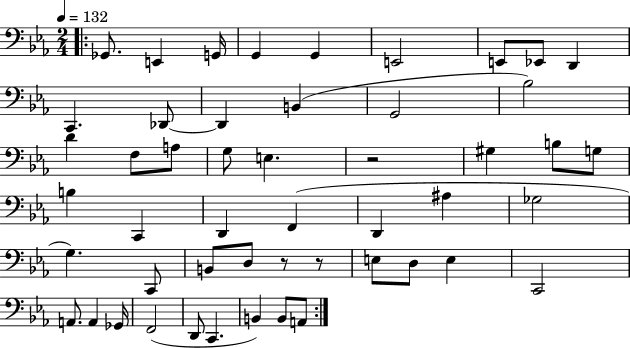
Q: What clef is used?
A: bass